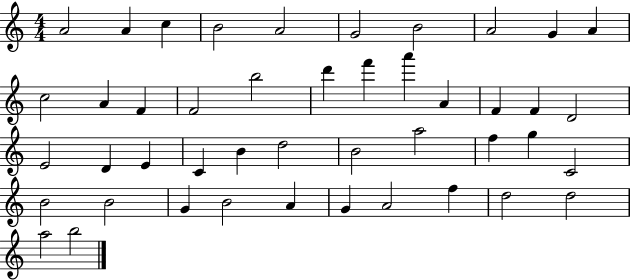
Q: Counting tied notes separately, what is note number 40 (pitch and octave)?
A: A4